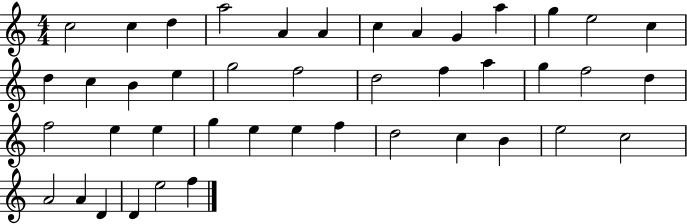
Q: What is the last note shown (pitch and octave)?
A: F5